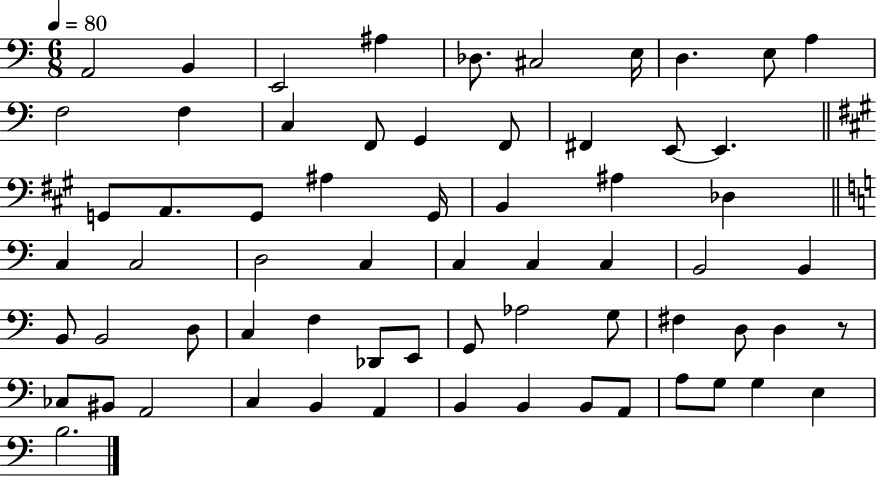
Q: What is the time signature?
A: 6/8